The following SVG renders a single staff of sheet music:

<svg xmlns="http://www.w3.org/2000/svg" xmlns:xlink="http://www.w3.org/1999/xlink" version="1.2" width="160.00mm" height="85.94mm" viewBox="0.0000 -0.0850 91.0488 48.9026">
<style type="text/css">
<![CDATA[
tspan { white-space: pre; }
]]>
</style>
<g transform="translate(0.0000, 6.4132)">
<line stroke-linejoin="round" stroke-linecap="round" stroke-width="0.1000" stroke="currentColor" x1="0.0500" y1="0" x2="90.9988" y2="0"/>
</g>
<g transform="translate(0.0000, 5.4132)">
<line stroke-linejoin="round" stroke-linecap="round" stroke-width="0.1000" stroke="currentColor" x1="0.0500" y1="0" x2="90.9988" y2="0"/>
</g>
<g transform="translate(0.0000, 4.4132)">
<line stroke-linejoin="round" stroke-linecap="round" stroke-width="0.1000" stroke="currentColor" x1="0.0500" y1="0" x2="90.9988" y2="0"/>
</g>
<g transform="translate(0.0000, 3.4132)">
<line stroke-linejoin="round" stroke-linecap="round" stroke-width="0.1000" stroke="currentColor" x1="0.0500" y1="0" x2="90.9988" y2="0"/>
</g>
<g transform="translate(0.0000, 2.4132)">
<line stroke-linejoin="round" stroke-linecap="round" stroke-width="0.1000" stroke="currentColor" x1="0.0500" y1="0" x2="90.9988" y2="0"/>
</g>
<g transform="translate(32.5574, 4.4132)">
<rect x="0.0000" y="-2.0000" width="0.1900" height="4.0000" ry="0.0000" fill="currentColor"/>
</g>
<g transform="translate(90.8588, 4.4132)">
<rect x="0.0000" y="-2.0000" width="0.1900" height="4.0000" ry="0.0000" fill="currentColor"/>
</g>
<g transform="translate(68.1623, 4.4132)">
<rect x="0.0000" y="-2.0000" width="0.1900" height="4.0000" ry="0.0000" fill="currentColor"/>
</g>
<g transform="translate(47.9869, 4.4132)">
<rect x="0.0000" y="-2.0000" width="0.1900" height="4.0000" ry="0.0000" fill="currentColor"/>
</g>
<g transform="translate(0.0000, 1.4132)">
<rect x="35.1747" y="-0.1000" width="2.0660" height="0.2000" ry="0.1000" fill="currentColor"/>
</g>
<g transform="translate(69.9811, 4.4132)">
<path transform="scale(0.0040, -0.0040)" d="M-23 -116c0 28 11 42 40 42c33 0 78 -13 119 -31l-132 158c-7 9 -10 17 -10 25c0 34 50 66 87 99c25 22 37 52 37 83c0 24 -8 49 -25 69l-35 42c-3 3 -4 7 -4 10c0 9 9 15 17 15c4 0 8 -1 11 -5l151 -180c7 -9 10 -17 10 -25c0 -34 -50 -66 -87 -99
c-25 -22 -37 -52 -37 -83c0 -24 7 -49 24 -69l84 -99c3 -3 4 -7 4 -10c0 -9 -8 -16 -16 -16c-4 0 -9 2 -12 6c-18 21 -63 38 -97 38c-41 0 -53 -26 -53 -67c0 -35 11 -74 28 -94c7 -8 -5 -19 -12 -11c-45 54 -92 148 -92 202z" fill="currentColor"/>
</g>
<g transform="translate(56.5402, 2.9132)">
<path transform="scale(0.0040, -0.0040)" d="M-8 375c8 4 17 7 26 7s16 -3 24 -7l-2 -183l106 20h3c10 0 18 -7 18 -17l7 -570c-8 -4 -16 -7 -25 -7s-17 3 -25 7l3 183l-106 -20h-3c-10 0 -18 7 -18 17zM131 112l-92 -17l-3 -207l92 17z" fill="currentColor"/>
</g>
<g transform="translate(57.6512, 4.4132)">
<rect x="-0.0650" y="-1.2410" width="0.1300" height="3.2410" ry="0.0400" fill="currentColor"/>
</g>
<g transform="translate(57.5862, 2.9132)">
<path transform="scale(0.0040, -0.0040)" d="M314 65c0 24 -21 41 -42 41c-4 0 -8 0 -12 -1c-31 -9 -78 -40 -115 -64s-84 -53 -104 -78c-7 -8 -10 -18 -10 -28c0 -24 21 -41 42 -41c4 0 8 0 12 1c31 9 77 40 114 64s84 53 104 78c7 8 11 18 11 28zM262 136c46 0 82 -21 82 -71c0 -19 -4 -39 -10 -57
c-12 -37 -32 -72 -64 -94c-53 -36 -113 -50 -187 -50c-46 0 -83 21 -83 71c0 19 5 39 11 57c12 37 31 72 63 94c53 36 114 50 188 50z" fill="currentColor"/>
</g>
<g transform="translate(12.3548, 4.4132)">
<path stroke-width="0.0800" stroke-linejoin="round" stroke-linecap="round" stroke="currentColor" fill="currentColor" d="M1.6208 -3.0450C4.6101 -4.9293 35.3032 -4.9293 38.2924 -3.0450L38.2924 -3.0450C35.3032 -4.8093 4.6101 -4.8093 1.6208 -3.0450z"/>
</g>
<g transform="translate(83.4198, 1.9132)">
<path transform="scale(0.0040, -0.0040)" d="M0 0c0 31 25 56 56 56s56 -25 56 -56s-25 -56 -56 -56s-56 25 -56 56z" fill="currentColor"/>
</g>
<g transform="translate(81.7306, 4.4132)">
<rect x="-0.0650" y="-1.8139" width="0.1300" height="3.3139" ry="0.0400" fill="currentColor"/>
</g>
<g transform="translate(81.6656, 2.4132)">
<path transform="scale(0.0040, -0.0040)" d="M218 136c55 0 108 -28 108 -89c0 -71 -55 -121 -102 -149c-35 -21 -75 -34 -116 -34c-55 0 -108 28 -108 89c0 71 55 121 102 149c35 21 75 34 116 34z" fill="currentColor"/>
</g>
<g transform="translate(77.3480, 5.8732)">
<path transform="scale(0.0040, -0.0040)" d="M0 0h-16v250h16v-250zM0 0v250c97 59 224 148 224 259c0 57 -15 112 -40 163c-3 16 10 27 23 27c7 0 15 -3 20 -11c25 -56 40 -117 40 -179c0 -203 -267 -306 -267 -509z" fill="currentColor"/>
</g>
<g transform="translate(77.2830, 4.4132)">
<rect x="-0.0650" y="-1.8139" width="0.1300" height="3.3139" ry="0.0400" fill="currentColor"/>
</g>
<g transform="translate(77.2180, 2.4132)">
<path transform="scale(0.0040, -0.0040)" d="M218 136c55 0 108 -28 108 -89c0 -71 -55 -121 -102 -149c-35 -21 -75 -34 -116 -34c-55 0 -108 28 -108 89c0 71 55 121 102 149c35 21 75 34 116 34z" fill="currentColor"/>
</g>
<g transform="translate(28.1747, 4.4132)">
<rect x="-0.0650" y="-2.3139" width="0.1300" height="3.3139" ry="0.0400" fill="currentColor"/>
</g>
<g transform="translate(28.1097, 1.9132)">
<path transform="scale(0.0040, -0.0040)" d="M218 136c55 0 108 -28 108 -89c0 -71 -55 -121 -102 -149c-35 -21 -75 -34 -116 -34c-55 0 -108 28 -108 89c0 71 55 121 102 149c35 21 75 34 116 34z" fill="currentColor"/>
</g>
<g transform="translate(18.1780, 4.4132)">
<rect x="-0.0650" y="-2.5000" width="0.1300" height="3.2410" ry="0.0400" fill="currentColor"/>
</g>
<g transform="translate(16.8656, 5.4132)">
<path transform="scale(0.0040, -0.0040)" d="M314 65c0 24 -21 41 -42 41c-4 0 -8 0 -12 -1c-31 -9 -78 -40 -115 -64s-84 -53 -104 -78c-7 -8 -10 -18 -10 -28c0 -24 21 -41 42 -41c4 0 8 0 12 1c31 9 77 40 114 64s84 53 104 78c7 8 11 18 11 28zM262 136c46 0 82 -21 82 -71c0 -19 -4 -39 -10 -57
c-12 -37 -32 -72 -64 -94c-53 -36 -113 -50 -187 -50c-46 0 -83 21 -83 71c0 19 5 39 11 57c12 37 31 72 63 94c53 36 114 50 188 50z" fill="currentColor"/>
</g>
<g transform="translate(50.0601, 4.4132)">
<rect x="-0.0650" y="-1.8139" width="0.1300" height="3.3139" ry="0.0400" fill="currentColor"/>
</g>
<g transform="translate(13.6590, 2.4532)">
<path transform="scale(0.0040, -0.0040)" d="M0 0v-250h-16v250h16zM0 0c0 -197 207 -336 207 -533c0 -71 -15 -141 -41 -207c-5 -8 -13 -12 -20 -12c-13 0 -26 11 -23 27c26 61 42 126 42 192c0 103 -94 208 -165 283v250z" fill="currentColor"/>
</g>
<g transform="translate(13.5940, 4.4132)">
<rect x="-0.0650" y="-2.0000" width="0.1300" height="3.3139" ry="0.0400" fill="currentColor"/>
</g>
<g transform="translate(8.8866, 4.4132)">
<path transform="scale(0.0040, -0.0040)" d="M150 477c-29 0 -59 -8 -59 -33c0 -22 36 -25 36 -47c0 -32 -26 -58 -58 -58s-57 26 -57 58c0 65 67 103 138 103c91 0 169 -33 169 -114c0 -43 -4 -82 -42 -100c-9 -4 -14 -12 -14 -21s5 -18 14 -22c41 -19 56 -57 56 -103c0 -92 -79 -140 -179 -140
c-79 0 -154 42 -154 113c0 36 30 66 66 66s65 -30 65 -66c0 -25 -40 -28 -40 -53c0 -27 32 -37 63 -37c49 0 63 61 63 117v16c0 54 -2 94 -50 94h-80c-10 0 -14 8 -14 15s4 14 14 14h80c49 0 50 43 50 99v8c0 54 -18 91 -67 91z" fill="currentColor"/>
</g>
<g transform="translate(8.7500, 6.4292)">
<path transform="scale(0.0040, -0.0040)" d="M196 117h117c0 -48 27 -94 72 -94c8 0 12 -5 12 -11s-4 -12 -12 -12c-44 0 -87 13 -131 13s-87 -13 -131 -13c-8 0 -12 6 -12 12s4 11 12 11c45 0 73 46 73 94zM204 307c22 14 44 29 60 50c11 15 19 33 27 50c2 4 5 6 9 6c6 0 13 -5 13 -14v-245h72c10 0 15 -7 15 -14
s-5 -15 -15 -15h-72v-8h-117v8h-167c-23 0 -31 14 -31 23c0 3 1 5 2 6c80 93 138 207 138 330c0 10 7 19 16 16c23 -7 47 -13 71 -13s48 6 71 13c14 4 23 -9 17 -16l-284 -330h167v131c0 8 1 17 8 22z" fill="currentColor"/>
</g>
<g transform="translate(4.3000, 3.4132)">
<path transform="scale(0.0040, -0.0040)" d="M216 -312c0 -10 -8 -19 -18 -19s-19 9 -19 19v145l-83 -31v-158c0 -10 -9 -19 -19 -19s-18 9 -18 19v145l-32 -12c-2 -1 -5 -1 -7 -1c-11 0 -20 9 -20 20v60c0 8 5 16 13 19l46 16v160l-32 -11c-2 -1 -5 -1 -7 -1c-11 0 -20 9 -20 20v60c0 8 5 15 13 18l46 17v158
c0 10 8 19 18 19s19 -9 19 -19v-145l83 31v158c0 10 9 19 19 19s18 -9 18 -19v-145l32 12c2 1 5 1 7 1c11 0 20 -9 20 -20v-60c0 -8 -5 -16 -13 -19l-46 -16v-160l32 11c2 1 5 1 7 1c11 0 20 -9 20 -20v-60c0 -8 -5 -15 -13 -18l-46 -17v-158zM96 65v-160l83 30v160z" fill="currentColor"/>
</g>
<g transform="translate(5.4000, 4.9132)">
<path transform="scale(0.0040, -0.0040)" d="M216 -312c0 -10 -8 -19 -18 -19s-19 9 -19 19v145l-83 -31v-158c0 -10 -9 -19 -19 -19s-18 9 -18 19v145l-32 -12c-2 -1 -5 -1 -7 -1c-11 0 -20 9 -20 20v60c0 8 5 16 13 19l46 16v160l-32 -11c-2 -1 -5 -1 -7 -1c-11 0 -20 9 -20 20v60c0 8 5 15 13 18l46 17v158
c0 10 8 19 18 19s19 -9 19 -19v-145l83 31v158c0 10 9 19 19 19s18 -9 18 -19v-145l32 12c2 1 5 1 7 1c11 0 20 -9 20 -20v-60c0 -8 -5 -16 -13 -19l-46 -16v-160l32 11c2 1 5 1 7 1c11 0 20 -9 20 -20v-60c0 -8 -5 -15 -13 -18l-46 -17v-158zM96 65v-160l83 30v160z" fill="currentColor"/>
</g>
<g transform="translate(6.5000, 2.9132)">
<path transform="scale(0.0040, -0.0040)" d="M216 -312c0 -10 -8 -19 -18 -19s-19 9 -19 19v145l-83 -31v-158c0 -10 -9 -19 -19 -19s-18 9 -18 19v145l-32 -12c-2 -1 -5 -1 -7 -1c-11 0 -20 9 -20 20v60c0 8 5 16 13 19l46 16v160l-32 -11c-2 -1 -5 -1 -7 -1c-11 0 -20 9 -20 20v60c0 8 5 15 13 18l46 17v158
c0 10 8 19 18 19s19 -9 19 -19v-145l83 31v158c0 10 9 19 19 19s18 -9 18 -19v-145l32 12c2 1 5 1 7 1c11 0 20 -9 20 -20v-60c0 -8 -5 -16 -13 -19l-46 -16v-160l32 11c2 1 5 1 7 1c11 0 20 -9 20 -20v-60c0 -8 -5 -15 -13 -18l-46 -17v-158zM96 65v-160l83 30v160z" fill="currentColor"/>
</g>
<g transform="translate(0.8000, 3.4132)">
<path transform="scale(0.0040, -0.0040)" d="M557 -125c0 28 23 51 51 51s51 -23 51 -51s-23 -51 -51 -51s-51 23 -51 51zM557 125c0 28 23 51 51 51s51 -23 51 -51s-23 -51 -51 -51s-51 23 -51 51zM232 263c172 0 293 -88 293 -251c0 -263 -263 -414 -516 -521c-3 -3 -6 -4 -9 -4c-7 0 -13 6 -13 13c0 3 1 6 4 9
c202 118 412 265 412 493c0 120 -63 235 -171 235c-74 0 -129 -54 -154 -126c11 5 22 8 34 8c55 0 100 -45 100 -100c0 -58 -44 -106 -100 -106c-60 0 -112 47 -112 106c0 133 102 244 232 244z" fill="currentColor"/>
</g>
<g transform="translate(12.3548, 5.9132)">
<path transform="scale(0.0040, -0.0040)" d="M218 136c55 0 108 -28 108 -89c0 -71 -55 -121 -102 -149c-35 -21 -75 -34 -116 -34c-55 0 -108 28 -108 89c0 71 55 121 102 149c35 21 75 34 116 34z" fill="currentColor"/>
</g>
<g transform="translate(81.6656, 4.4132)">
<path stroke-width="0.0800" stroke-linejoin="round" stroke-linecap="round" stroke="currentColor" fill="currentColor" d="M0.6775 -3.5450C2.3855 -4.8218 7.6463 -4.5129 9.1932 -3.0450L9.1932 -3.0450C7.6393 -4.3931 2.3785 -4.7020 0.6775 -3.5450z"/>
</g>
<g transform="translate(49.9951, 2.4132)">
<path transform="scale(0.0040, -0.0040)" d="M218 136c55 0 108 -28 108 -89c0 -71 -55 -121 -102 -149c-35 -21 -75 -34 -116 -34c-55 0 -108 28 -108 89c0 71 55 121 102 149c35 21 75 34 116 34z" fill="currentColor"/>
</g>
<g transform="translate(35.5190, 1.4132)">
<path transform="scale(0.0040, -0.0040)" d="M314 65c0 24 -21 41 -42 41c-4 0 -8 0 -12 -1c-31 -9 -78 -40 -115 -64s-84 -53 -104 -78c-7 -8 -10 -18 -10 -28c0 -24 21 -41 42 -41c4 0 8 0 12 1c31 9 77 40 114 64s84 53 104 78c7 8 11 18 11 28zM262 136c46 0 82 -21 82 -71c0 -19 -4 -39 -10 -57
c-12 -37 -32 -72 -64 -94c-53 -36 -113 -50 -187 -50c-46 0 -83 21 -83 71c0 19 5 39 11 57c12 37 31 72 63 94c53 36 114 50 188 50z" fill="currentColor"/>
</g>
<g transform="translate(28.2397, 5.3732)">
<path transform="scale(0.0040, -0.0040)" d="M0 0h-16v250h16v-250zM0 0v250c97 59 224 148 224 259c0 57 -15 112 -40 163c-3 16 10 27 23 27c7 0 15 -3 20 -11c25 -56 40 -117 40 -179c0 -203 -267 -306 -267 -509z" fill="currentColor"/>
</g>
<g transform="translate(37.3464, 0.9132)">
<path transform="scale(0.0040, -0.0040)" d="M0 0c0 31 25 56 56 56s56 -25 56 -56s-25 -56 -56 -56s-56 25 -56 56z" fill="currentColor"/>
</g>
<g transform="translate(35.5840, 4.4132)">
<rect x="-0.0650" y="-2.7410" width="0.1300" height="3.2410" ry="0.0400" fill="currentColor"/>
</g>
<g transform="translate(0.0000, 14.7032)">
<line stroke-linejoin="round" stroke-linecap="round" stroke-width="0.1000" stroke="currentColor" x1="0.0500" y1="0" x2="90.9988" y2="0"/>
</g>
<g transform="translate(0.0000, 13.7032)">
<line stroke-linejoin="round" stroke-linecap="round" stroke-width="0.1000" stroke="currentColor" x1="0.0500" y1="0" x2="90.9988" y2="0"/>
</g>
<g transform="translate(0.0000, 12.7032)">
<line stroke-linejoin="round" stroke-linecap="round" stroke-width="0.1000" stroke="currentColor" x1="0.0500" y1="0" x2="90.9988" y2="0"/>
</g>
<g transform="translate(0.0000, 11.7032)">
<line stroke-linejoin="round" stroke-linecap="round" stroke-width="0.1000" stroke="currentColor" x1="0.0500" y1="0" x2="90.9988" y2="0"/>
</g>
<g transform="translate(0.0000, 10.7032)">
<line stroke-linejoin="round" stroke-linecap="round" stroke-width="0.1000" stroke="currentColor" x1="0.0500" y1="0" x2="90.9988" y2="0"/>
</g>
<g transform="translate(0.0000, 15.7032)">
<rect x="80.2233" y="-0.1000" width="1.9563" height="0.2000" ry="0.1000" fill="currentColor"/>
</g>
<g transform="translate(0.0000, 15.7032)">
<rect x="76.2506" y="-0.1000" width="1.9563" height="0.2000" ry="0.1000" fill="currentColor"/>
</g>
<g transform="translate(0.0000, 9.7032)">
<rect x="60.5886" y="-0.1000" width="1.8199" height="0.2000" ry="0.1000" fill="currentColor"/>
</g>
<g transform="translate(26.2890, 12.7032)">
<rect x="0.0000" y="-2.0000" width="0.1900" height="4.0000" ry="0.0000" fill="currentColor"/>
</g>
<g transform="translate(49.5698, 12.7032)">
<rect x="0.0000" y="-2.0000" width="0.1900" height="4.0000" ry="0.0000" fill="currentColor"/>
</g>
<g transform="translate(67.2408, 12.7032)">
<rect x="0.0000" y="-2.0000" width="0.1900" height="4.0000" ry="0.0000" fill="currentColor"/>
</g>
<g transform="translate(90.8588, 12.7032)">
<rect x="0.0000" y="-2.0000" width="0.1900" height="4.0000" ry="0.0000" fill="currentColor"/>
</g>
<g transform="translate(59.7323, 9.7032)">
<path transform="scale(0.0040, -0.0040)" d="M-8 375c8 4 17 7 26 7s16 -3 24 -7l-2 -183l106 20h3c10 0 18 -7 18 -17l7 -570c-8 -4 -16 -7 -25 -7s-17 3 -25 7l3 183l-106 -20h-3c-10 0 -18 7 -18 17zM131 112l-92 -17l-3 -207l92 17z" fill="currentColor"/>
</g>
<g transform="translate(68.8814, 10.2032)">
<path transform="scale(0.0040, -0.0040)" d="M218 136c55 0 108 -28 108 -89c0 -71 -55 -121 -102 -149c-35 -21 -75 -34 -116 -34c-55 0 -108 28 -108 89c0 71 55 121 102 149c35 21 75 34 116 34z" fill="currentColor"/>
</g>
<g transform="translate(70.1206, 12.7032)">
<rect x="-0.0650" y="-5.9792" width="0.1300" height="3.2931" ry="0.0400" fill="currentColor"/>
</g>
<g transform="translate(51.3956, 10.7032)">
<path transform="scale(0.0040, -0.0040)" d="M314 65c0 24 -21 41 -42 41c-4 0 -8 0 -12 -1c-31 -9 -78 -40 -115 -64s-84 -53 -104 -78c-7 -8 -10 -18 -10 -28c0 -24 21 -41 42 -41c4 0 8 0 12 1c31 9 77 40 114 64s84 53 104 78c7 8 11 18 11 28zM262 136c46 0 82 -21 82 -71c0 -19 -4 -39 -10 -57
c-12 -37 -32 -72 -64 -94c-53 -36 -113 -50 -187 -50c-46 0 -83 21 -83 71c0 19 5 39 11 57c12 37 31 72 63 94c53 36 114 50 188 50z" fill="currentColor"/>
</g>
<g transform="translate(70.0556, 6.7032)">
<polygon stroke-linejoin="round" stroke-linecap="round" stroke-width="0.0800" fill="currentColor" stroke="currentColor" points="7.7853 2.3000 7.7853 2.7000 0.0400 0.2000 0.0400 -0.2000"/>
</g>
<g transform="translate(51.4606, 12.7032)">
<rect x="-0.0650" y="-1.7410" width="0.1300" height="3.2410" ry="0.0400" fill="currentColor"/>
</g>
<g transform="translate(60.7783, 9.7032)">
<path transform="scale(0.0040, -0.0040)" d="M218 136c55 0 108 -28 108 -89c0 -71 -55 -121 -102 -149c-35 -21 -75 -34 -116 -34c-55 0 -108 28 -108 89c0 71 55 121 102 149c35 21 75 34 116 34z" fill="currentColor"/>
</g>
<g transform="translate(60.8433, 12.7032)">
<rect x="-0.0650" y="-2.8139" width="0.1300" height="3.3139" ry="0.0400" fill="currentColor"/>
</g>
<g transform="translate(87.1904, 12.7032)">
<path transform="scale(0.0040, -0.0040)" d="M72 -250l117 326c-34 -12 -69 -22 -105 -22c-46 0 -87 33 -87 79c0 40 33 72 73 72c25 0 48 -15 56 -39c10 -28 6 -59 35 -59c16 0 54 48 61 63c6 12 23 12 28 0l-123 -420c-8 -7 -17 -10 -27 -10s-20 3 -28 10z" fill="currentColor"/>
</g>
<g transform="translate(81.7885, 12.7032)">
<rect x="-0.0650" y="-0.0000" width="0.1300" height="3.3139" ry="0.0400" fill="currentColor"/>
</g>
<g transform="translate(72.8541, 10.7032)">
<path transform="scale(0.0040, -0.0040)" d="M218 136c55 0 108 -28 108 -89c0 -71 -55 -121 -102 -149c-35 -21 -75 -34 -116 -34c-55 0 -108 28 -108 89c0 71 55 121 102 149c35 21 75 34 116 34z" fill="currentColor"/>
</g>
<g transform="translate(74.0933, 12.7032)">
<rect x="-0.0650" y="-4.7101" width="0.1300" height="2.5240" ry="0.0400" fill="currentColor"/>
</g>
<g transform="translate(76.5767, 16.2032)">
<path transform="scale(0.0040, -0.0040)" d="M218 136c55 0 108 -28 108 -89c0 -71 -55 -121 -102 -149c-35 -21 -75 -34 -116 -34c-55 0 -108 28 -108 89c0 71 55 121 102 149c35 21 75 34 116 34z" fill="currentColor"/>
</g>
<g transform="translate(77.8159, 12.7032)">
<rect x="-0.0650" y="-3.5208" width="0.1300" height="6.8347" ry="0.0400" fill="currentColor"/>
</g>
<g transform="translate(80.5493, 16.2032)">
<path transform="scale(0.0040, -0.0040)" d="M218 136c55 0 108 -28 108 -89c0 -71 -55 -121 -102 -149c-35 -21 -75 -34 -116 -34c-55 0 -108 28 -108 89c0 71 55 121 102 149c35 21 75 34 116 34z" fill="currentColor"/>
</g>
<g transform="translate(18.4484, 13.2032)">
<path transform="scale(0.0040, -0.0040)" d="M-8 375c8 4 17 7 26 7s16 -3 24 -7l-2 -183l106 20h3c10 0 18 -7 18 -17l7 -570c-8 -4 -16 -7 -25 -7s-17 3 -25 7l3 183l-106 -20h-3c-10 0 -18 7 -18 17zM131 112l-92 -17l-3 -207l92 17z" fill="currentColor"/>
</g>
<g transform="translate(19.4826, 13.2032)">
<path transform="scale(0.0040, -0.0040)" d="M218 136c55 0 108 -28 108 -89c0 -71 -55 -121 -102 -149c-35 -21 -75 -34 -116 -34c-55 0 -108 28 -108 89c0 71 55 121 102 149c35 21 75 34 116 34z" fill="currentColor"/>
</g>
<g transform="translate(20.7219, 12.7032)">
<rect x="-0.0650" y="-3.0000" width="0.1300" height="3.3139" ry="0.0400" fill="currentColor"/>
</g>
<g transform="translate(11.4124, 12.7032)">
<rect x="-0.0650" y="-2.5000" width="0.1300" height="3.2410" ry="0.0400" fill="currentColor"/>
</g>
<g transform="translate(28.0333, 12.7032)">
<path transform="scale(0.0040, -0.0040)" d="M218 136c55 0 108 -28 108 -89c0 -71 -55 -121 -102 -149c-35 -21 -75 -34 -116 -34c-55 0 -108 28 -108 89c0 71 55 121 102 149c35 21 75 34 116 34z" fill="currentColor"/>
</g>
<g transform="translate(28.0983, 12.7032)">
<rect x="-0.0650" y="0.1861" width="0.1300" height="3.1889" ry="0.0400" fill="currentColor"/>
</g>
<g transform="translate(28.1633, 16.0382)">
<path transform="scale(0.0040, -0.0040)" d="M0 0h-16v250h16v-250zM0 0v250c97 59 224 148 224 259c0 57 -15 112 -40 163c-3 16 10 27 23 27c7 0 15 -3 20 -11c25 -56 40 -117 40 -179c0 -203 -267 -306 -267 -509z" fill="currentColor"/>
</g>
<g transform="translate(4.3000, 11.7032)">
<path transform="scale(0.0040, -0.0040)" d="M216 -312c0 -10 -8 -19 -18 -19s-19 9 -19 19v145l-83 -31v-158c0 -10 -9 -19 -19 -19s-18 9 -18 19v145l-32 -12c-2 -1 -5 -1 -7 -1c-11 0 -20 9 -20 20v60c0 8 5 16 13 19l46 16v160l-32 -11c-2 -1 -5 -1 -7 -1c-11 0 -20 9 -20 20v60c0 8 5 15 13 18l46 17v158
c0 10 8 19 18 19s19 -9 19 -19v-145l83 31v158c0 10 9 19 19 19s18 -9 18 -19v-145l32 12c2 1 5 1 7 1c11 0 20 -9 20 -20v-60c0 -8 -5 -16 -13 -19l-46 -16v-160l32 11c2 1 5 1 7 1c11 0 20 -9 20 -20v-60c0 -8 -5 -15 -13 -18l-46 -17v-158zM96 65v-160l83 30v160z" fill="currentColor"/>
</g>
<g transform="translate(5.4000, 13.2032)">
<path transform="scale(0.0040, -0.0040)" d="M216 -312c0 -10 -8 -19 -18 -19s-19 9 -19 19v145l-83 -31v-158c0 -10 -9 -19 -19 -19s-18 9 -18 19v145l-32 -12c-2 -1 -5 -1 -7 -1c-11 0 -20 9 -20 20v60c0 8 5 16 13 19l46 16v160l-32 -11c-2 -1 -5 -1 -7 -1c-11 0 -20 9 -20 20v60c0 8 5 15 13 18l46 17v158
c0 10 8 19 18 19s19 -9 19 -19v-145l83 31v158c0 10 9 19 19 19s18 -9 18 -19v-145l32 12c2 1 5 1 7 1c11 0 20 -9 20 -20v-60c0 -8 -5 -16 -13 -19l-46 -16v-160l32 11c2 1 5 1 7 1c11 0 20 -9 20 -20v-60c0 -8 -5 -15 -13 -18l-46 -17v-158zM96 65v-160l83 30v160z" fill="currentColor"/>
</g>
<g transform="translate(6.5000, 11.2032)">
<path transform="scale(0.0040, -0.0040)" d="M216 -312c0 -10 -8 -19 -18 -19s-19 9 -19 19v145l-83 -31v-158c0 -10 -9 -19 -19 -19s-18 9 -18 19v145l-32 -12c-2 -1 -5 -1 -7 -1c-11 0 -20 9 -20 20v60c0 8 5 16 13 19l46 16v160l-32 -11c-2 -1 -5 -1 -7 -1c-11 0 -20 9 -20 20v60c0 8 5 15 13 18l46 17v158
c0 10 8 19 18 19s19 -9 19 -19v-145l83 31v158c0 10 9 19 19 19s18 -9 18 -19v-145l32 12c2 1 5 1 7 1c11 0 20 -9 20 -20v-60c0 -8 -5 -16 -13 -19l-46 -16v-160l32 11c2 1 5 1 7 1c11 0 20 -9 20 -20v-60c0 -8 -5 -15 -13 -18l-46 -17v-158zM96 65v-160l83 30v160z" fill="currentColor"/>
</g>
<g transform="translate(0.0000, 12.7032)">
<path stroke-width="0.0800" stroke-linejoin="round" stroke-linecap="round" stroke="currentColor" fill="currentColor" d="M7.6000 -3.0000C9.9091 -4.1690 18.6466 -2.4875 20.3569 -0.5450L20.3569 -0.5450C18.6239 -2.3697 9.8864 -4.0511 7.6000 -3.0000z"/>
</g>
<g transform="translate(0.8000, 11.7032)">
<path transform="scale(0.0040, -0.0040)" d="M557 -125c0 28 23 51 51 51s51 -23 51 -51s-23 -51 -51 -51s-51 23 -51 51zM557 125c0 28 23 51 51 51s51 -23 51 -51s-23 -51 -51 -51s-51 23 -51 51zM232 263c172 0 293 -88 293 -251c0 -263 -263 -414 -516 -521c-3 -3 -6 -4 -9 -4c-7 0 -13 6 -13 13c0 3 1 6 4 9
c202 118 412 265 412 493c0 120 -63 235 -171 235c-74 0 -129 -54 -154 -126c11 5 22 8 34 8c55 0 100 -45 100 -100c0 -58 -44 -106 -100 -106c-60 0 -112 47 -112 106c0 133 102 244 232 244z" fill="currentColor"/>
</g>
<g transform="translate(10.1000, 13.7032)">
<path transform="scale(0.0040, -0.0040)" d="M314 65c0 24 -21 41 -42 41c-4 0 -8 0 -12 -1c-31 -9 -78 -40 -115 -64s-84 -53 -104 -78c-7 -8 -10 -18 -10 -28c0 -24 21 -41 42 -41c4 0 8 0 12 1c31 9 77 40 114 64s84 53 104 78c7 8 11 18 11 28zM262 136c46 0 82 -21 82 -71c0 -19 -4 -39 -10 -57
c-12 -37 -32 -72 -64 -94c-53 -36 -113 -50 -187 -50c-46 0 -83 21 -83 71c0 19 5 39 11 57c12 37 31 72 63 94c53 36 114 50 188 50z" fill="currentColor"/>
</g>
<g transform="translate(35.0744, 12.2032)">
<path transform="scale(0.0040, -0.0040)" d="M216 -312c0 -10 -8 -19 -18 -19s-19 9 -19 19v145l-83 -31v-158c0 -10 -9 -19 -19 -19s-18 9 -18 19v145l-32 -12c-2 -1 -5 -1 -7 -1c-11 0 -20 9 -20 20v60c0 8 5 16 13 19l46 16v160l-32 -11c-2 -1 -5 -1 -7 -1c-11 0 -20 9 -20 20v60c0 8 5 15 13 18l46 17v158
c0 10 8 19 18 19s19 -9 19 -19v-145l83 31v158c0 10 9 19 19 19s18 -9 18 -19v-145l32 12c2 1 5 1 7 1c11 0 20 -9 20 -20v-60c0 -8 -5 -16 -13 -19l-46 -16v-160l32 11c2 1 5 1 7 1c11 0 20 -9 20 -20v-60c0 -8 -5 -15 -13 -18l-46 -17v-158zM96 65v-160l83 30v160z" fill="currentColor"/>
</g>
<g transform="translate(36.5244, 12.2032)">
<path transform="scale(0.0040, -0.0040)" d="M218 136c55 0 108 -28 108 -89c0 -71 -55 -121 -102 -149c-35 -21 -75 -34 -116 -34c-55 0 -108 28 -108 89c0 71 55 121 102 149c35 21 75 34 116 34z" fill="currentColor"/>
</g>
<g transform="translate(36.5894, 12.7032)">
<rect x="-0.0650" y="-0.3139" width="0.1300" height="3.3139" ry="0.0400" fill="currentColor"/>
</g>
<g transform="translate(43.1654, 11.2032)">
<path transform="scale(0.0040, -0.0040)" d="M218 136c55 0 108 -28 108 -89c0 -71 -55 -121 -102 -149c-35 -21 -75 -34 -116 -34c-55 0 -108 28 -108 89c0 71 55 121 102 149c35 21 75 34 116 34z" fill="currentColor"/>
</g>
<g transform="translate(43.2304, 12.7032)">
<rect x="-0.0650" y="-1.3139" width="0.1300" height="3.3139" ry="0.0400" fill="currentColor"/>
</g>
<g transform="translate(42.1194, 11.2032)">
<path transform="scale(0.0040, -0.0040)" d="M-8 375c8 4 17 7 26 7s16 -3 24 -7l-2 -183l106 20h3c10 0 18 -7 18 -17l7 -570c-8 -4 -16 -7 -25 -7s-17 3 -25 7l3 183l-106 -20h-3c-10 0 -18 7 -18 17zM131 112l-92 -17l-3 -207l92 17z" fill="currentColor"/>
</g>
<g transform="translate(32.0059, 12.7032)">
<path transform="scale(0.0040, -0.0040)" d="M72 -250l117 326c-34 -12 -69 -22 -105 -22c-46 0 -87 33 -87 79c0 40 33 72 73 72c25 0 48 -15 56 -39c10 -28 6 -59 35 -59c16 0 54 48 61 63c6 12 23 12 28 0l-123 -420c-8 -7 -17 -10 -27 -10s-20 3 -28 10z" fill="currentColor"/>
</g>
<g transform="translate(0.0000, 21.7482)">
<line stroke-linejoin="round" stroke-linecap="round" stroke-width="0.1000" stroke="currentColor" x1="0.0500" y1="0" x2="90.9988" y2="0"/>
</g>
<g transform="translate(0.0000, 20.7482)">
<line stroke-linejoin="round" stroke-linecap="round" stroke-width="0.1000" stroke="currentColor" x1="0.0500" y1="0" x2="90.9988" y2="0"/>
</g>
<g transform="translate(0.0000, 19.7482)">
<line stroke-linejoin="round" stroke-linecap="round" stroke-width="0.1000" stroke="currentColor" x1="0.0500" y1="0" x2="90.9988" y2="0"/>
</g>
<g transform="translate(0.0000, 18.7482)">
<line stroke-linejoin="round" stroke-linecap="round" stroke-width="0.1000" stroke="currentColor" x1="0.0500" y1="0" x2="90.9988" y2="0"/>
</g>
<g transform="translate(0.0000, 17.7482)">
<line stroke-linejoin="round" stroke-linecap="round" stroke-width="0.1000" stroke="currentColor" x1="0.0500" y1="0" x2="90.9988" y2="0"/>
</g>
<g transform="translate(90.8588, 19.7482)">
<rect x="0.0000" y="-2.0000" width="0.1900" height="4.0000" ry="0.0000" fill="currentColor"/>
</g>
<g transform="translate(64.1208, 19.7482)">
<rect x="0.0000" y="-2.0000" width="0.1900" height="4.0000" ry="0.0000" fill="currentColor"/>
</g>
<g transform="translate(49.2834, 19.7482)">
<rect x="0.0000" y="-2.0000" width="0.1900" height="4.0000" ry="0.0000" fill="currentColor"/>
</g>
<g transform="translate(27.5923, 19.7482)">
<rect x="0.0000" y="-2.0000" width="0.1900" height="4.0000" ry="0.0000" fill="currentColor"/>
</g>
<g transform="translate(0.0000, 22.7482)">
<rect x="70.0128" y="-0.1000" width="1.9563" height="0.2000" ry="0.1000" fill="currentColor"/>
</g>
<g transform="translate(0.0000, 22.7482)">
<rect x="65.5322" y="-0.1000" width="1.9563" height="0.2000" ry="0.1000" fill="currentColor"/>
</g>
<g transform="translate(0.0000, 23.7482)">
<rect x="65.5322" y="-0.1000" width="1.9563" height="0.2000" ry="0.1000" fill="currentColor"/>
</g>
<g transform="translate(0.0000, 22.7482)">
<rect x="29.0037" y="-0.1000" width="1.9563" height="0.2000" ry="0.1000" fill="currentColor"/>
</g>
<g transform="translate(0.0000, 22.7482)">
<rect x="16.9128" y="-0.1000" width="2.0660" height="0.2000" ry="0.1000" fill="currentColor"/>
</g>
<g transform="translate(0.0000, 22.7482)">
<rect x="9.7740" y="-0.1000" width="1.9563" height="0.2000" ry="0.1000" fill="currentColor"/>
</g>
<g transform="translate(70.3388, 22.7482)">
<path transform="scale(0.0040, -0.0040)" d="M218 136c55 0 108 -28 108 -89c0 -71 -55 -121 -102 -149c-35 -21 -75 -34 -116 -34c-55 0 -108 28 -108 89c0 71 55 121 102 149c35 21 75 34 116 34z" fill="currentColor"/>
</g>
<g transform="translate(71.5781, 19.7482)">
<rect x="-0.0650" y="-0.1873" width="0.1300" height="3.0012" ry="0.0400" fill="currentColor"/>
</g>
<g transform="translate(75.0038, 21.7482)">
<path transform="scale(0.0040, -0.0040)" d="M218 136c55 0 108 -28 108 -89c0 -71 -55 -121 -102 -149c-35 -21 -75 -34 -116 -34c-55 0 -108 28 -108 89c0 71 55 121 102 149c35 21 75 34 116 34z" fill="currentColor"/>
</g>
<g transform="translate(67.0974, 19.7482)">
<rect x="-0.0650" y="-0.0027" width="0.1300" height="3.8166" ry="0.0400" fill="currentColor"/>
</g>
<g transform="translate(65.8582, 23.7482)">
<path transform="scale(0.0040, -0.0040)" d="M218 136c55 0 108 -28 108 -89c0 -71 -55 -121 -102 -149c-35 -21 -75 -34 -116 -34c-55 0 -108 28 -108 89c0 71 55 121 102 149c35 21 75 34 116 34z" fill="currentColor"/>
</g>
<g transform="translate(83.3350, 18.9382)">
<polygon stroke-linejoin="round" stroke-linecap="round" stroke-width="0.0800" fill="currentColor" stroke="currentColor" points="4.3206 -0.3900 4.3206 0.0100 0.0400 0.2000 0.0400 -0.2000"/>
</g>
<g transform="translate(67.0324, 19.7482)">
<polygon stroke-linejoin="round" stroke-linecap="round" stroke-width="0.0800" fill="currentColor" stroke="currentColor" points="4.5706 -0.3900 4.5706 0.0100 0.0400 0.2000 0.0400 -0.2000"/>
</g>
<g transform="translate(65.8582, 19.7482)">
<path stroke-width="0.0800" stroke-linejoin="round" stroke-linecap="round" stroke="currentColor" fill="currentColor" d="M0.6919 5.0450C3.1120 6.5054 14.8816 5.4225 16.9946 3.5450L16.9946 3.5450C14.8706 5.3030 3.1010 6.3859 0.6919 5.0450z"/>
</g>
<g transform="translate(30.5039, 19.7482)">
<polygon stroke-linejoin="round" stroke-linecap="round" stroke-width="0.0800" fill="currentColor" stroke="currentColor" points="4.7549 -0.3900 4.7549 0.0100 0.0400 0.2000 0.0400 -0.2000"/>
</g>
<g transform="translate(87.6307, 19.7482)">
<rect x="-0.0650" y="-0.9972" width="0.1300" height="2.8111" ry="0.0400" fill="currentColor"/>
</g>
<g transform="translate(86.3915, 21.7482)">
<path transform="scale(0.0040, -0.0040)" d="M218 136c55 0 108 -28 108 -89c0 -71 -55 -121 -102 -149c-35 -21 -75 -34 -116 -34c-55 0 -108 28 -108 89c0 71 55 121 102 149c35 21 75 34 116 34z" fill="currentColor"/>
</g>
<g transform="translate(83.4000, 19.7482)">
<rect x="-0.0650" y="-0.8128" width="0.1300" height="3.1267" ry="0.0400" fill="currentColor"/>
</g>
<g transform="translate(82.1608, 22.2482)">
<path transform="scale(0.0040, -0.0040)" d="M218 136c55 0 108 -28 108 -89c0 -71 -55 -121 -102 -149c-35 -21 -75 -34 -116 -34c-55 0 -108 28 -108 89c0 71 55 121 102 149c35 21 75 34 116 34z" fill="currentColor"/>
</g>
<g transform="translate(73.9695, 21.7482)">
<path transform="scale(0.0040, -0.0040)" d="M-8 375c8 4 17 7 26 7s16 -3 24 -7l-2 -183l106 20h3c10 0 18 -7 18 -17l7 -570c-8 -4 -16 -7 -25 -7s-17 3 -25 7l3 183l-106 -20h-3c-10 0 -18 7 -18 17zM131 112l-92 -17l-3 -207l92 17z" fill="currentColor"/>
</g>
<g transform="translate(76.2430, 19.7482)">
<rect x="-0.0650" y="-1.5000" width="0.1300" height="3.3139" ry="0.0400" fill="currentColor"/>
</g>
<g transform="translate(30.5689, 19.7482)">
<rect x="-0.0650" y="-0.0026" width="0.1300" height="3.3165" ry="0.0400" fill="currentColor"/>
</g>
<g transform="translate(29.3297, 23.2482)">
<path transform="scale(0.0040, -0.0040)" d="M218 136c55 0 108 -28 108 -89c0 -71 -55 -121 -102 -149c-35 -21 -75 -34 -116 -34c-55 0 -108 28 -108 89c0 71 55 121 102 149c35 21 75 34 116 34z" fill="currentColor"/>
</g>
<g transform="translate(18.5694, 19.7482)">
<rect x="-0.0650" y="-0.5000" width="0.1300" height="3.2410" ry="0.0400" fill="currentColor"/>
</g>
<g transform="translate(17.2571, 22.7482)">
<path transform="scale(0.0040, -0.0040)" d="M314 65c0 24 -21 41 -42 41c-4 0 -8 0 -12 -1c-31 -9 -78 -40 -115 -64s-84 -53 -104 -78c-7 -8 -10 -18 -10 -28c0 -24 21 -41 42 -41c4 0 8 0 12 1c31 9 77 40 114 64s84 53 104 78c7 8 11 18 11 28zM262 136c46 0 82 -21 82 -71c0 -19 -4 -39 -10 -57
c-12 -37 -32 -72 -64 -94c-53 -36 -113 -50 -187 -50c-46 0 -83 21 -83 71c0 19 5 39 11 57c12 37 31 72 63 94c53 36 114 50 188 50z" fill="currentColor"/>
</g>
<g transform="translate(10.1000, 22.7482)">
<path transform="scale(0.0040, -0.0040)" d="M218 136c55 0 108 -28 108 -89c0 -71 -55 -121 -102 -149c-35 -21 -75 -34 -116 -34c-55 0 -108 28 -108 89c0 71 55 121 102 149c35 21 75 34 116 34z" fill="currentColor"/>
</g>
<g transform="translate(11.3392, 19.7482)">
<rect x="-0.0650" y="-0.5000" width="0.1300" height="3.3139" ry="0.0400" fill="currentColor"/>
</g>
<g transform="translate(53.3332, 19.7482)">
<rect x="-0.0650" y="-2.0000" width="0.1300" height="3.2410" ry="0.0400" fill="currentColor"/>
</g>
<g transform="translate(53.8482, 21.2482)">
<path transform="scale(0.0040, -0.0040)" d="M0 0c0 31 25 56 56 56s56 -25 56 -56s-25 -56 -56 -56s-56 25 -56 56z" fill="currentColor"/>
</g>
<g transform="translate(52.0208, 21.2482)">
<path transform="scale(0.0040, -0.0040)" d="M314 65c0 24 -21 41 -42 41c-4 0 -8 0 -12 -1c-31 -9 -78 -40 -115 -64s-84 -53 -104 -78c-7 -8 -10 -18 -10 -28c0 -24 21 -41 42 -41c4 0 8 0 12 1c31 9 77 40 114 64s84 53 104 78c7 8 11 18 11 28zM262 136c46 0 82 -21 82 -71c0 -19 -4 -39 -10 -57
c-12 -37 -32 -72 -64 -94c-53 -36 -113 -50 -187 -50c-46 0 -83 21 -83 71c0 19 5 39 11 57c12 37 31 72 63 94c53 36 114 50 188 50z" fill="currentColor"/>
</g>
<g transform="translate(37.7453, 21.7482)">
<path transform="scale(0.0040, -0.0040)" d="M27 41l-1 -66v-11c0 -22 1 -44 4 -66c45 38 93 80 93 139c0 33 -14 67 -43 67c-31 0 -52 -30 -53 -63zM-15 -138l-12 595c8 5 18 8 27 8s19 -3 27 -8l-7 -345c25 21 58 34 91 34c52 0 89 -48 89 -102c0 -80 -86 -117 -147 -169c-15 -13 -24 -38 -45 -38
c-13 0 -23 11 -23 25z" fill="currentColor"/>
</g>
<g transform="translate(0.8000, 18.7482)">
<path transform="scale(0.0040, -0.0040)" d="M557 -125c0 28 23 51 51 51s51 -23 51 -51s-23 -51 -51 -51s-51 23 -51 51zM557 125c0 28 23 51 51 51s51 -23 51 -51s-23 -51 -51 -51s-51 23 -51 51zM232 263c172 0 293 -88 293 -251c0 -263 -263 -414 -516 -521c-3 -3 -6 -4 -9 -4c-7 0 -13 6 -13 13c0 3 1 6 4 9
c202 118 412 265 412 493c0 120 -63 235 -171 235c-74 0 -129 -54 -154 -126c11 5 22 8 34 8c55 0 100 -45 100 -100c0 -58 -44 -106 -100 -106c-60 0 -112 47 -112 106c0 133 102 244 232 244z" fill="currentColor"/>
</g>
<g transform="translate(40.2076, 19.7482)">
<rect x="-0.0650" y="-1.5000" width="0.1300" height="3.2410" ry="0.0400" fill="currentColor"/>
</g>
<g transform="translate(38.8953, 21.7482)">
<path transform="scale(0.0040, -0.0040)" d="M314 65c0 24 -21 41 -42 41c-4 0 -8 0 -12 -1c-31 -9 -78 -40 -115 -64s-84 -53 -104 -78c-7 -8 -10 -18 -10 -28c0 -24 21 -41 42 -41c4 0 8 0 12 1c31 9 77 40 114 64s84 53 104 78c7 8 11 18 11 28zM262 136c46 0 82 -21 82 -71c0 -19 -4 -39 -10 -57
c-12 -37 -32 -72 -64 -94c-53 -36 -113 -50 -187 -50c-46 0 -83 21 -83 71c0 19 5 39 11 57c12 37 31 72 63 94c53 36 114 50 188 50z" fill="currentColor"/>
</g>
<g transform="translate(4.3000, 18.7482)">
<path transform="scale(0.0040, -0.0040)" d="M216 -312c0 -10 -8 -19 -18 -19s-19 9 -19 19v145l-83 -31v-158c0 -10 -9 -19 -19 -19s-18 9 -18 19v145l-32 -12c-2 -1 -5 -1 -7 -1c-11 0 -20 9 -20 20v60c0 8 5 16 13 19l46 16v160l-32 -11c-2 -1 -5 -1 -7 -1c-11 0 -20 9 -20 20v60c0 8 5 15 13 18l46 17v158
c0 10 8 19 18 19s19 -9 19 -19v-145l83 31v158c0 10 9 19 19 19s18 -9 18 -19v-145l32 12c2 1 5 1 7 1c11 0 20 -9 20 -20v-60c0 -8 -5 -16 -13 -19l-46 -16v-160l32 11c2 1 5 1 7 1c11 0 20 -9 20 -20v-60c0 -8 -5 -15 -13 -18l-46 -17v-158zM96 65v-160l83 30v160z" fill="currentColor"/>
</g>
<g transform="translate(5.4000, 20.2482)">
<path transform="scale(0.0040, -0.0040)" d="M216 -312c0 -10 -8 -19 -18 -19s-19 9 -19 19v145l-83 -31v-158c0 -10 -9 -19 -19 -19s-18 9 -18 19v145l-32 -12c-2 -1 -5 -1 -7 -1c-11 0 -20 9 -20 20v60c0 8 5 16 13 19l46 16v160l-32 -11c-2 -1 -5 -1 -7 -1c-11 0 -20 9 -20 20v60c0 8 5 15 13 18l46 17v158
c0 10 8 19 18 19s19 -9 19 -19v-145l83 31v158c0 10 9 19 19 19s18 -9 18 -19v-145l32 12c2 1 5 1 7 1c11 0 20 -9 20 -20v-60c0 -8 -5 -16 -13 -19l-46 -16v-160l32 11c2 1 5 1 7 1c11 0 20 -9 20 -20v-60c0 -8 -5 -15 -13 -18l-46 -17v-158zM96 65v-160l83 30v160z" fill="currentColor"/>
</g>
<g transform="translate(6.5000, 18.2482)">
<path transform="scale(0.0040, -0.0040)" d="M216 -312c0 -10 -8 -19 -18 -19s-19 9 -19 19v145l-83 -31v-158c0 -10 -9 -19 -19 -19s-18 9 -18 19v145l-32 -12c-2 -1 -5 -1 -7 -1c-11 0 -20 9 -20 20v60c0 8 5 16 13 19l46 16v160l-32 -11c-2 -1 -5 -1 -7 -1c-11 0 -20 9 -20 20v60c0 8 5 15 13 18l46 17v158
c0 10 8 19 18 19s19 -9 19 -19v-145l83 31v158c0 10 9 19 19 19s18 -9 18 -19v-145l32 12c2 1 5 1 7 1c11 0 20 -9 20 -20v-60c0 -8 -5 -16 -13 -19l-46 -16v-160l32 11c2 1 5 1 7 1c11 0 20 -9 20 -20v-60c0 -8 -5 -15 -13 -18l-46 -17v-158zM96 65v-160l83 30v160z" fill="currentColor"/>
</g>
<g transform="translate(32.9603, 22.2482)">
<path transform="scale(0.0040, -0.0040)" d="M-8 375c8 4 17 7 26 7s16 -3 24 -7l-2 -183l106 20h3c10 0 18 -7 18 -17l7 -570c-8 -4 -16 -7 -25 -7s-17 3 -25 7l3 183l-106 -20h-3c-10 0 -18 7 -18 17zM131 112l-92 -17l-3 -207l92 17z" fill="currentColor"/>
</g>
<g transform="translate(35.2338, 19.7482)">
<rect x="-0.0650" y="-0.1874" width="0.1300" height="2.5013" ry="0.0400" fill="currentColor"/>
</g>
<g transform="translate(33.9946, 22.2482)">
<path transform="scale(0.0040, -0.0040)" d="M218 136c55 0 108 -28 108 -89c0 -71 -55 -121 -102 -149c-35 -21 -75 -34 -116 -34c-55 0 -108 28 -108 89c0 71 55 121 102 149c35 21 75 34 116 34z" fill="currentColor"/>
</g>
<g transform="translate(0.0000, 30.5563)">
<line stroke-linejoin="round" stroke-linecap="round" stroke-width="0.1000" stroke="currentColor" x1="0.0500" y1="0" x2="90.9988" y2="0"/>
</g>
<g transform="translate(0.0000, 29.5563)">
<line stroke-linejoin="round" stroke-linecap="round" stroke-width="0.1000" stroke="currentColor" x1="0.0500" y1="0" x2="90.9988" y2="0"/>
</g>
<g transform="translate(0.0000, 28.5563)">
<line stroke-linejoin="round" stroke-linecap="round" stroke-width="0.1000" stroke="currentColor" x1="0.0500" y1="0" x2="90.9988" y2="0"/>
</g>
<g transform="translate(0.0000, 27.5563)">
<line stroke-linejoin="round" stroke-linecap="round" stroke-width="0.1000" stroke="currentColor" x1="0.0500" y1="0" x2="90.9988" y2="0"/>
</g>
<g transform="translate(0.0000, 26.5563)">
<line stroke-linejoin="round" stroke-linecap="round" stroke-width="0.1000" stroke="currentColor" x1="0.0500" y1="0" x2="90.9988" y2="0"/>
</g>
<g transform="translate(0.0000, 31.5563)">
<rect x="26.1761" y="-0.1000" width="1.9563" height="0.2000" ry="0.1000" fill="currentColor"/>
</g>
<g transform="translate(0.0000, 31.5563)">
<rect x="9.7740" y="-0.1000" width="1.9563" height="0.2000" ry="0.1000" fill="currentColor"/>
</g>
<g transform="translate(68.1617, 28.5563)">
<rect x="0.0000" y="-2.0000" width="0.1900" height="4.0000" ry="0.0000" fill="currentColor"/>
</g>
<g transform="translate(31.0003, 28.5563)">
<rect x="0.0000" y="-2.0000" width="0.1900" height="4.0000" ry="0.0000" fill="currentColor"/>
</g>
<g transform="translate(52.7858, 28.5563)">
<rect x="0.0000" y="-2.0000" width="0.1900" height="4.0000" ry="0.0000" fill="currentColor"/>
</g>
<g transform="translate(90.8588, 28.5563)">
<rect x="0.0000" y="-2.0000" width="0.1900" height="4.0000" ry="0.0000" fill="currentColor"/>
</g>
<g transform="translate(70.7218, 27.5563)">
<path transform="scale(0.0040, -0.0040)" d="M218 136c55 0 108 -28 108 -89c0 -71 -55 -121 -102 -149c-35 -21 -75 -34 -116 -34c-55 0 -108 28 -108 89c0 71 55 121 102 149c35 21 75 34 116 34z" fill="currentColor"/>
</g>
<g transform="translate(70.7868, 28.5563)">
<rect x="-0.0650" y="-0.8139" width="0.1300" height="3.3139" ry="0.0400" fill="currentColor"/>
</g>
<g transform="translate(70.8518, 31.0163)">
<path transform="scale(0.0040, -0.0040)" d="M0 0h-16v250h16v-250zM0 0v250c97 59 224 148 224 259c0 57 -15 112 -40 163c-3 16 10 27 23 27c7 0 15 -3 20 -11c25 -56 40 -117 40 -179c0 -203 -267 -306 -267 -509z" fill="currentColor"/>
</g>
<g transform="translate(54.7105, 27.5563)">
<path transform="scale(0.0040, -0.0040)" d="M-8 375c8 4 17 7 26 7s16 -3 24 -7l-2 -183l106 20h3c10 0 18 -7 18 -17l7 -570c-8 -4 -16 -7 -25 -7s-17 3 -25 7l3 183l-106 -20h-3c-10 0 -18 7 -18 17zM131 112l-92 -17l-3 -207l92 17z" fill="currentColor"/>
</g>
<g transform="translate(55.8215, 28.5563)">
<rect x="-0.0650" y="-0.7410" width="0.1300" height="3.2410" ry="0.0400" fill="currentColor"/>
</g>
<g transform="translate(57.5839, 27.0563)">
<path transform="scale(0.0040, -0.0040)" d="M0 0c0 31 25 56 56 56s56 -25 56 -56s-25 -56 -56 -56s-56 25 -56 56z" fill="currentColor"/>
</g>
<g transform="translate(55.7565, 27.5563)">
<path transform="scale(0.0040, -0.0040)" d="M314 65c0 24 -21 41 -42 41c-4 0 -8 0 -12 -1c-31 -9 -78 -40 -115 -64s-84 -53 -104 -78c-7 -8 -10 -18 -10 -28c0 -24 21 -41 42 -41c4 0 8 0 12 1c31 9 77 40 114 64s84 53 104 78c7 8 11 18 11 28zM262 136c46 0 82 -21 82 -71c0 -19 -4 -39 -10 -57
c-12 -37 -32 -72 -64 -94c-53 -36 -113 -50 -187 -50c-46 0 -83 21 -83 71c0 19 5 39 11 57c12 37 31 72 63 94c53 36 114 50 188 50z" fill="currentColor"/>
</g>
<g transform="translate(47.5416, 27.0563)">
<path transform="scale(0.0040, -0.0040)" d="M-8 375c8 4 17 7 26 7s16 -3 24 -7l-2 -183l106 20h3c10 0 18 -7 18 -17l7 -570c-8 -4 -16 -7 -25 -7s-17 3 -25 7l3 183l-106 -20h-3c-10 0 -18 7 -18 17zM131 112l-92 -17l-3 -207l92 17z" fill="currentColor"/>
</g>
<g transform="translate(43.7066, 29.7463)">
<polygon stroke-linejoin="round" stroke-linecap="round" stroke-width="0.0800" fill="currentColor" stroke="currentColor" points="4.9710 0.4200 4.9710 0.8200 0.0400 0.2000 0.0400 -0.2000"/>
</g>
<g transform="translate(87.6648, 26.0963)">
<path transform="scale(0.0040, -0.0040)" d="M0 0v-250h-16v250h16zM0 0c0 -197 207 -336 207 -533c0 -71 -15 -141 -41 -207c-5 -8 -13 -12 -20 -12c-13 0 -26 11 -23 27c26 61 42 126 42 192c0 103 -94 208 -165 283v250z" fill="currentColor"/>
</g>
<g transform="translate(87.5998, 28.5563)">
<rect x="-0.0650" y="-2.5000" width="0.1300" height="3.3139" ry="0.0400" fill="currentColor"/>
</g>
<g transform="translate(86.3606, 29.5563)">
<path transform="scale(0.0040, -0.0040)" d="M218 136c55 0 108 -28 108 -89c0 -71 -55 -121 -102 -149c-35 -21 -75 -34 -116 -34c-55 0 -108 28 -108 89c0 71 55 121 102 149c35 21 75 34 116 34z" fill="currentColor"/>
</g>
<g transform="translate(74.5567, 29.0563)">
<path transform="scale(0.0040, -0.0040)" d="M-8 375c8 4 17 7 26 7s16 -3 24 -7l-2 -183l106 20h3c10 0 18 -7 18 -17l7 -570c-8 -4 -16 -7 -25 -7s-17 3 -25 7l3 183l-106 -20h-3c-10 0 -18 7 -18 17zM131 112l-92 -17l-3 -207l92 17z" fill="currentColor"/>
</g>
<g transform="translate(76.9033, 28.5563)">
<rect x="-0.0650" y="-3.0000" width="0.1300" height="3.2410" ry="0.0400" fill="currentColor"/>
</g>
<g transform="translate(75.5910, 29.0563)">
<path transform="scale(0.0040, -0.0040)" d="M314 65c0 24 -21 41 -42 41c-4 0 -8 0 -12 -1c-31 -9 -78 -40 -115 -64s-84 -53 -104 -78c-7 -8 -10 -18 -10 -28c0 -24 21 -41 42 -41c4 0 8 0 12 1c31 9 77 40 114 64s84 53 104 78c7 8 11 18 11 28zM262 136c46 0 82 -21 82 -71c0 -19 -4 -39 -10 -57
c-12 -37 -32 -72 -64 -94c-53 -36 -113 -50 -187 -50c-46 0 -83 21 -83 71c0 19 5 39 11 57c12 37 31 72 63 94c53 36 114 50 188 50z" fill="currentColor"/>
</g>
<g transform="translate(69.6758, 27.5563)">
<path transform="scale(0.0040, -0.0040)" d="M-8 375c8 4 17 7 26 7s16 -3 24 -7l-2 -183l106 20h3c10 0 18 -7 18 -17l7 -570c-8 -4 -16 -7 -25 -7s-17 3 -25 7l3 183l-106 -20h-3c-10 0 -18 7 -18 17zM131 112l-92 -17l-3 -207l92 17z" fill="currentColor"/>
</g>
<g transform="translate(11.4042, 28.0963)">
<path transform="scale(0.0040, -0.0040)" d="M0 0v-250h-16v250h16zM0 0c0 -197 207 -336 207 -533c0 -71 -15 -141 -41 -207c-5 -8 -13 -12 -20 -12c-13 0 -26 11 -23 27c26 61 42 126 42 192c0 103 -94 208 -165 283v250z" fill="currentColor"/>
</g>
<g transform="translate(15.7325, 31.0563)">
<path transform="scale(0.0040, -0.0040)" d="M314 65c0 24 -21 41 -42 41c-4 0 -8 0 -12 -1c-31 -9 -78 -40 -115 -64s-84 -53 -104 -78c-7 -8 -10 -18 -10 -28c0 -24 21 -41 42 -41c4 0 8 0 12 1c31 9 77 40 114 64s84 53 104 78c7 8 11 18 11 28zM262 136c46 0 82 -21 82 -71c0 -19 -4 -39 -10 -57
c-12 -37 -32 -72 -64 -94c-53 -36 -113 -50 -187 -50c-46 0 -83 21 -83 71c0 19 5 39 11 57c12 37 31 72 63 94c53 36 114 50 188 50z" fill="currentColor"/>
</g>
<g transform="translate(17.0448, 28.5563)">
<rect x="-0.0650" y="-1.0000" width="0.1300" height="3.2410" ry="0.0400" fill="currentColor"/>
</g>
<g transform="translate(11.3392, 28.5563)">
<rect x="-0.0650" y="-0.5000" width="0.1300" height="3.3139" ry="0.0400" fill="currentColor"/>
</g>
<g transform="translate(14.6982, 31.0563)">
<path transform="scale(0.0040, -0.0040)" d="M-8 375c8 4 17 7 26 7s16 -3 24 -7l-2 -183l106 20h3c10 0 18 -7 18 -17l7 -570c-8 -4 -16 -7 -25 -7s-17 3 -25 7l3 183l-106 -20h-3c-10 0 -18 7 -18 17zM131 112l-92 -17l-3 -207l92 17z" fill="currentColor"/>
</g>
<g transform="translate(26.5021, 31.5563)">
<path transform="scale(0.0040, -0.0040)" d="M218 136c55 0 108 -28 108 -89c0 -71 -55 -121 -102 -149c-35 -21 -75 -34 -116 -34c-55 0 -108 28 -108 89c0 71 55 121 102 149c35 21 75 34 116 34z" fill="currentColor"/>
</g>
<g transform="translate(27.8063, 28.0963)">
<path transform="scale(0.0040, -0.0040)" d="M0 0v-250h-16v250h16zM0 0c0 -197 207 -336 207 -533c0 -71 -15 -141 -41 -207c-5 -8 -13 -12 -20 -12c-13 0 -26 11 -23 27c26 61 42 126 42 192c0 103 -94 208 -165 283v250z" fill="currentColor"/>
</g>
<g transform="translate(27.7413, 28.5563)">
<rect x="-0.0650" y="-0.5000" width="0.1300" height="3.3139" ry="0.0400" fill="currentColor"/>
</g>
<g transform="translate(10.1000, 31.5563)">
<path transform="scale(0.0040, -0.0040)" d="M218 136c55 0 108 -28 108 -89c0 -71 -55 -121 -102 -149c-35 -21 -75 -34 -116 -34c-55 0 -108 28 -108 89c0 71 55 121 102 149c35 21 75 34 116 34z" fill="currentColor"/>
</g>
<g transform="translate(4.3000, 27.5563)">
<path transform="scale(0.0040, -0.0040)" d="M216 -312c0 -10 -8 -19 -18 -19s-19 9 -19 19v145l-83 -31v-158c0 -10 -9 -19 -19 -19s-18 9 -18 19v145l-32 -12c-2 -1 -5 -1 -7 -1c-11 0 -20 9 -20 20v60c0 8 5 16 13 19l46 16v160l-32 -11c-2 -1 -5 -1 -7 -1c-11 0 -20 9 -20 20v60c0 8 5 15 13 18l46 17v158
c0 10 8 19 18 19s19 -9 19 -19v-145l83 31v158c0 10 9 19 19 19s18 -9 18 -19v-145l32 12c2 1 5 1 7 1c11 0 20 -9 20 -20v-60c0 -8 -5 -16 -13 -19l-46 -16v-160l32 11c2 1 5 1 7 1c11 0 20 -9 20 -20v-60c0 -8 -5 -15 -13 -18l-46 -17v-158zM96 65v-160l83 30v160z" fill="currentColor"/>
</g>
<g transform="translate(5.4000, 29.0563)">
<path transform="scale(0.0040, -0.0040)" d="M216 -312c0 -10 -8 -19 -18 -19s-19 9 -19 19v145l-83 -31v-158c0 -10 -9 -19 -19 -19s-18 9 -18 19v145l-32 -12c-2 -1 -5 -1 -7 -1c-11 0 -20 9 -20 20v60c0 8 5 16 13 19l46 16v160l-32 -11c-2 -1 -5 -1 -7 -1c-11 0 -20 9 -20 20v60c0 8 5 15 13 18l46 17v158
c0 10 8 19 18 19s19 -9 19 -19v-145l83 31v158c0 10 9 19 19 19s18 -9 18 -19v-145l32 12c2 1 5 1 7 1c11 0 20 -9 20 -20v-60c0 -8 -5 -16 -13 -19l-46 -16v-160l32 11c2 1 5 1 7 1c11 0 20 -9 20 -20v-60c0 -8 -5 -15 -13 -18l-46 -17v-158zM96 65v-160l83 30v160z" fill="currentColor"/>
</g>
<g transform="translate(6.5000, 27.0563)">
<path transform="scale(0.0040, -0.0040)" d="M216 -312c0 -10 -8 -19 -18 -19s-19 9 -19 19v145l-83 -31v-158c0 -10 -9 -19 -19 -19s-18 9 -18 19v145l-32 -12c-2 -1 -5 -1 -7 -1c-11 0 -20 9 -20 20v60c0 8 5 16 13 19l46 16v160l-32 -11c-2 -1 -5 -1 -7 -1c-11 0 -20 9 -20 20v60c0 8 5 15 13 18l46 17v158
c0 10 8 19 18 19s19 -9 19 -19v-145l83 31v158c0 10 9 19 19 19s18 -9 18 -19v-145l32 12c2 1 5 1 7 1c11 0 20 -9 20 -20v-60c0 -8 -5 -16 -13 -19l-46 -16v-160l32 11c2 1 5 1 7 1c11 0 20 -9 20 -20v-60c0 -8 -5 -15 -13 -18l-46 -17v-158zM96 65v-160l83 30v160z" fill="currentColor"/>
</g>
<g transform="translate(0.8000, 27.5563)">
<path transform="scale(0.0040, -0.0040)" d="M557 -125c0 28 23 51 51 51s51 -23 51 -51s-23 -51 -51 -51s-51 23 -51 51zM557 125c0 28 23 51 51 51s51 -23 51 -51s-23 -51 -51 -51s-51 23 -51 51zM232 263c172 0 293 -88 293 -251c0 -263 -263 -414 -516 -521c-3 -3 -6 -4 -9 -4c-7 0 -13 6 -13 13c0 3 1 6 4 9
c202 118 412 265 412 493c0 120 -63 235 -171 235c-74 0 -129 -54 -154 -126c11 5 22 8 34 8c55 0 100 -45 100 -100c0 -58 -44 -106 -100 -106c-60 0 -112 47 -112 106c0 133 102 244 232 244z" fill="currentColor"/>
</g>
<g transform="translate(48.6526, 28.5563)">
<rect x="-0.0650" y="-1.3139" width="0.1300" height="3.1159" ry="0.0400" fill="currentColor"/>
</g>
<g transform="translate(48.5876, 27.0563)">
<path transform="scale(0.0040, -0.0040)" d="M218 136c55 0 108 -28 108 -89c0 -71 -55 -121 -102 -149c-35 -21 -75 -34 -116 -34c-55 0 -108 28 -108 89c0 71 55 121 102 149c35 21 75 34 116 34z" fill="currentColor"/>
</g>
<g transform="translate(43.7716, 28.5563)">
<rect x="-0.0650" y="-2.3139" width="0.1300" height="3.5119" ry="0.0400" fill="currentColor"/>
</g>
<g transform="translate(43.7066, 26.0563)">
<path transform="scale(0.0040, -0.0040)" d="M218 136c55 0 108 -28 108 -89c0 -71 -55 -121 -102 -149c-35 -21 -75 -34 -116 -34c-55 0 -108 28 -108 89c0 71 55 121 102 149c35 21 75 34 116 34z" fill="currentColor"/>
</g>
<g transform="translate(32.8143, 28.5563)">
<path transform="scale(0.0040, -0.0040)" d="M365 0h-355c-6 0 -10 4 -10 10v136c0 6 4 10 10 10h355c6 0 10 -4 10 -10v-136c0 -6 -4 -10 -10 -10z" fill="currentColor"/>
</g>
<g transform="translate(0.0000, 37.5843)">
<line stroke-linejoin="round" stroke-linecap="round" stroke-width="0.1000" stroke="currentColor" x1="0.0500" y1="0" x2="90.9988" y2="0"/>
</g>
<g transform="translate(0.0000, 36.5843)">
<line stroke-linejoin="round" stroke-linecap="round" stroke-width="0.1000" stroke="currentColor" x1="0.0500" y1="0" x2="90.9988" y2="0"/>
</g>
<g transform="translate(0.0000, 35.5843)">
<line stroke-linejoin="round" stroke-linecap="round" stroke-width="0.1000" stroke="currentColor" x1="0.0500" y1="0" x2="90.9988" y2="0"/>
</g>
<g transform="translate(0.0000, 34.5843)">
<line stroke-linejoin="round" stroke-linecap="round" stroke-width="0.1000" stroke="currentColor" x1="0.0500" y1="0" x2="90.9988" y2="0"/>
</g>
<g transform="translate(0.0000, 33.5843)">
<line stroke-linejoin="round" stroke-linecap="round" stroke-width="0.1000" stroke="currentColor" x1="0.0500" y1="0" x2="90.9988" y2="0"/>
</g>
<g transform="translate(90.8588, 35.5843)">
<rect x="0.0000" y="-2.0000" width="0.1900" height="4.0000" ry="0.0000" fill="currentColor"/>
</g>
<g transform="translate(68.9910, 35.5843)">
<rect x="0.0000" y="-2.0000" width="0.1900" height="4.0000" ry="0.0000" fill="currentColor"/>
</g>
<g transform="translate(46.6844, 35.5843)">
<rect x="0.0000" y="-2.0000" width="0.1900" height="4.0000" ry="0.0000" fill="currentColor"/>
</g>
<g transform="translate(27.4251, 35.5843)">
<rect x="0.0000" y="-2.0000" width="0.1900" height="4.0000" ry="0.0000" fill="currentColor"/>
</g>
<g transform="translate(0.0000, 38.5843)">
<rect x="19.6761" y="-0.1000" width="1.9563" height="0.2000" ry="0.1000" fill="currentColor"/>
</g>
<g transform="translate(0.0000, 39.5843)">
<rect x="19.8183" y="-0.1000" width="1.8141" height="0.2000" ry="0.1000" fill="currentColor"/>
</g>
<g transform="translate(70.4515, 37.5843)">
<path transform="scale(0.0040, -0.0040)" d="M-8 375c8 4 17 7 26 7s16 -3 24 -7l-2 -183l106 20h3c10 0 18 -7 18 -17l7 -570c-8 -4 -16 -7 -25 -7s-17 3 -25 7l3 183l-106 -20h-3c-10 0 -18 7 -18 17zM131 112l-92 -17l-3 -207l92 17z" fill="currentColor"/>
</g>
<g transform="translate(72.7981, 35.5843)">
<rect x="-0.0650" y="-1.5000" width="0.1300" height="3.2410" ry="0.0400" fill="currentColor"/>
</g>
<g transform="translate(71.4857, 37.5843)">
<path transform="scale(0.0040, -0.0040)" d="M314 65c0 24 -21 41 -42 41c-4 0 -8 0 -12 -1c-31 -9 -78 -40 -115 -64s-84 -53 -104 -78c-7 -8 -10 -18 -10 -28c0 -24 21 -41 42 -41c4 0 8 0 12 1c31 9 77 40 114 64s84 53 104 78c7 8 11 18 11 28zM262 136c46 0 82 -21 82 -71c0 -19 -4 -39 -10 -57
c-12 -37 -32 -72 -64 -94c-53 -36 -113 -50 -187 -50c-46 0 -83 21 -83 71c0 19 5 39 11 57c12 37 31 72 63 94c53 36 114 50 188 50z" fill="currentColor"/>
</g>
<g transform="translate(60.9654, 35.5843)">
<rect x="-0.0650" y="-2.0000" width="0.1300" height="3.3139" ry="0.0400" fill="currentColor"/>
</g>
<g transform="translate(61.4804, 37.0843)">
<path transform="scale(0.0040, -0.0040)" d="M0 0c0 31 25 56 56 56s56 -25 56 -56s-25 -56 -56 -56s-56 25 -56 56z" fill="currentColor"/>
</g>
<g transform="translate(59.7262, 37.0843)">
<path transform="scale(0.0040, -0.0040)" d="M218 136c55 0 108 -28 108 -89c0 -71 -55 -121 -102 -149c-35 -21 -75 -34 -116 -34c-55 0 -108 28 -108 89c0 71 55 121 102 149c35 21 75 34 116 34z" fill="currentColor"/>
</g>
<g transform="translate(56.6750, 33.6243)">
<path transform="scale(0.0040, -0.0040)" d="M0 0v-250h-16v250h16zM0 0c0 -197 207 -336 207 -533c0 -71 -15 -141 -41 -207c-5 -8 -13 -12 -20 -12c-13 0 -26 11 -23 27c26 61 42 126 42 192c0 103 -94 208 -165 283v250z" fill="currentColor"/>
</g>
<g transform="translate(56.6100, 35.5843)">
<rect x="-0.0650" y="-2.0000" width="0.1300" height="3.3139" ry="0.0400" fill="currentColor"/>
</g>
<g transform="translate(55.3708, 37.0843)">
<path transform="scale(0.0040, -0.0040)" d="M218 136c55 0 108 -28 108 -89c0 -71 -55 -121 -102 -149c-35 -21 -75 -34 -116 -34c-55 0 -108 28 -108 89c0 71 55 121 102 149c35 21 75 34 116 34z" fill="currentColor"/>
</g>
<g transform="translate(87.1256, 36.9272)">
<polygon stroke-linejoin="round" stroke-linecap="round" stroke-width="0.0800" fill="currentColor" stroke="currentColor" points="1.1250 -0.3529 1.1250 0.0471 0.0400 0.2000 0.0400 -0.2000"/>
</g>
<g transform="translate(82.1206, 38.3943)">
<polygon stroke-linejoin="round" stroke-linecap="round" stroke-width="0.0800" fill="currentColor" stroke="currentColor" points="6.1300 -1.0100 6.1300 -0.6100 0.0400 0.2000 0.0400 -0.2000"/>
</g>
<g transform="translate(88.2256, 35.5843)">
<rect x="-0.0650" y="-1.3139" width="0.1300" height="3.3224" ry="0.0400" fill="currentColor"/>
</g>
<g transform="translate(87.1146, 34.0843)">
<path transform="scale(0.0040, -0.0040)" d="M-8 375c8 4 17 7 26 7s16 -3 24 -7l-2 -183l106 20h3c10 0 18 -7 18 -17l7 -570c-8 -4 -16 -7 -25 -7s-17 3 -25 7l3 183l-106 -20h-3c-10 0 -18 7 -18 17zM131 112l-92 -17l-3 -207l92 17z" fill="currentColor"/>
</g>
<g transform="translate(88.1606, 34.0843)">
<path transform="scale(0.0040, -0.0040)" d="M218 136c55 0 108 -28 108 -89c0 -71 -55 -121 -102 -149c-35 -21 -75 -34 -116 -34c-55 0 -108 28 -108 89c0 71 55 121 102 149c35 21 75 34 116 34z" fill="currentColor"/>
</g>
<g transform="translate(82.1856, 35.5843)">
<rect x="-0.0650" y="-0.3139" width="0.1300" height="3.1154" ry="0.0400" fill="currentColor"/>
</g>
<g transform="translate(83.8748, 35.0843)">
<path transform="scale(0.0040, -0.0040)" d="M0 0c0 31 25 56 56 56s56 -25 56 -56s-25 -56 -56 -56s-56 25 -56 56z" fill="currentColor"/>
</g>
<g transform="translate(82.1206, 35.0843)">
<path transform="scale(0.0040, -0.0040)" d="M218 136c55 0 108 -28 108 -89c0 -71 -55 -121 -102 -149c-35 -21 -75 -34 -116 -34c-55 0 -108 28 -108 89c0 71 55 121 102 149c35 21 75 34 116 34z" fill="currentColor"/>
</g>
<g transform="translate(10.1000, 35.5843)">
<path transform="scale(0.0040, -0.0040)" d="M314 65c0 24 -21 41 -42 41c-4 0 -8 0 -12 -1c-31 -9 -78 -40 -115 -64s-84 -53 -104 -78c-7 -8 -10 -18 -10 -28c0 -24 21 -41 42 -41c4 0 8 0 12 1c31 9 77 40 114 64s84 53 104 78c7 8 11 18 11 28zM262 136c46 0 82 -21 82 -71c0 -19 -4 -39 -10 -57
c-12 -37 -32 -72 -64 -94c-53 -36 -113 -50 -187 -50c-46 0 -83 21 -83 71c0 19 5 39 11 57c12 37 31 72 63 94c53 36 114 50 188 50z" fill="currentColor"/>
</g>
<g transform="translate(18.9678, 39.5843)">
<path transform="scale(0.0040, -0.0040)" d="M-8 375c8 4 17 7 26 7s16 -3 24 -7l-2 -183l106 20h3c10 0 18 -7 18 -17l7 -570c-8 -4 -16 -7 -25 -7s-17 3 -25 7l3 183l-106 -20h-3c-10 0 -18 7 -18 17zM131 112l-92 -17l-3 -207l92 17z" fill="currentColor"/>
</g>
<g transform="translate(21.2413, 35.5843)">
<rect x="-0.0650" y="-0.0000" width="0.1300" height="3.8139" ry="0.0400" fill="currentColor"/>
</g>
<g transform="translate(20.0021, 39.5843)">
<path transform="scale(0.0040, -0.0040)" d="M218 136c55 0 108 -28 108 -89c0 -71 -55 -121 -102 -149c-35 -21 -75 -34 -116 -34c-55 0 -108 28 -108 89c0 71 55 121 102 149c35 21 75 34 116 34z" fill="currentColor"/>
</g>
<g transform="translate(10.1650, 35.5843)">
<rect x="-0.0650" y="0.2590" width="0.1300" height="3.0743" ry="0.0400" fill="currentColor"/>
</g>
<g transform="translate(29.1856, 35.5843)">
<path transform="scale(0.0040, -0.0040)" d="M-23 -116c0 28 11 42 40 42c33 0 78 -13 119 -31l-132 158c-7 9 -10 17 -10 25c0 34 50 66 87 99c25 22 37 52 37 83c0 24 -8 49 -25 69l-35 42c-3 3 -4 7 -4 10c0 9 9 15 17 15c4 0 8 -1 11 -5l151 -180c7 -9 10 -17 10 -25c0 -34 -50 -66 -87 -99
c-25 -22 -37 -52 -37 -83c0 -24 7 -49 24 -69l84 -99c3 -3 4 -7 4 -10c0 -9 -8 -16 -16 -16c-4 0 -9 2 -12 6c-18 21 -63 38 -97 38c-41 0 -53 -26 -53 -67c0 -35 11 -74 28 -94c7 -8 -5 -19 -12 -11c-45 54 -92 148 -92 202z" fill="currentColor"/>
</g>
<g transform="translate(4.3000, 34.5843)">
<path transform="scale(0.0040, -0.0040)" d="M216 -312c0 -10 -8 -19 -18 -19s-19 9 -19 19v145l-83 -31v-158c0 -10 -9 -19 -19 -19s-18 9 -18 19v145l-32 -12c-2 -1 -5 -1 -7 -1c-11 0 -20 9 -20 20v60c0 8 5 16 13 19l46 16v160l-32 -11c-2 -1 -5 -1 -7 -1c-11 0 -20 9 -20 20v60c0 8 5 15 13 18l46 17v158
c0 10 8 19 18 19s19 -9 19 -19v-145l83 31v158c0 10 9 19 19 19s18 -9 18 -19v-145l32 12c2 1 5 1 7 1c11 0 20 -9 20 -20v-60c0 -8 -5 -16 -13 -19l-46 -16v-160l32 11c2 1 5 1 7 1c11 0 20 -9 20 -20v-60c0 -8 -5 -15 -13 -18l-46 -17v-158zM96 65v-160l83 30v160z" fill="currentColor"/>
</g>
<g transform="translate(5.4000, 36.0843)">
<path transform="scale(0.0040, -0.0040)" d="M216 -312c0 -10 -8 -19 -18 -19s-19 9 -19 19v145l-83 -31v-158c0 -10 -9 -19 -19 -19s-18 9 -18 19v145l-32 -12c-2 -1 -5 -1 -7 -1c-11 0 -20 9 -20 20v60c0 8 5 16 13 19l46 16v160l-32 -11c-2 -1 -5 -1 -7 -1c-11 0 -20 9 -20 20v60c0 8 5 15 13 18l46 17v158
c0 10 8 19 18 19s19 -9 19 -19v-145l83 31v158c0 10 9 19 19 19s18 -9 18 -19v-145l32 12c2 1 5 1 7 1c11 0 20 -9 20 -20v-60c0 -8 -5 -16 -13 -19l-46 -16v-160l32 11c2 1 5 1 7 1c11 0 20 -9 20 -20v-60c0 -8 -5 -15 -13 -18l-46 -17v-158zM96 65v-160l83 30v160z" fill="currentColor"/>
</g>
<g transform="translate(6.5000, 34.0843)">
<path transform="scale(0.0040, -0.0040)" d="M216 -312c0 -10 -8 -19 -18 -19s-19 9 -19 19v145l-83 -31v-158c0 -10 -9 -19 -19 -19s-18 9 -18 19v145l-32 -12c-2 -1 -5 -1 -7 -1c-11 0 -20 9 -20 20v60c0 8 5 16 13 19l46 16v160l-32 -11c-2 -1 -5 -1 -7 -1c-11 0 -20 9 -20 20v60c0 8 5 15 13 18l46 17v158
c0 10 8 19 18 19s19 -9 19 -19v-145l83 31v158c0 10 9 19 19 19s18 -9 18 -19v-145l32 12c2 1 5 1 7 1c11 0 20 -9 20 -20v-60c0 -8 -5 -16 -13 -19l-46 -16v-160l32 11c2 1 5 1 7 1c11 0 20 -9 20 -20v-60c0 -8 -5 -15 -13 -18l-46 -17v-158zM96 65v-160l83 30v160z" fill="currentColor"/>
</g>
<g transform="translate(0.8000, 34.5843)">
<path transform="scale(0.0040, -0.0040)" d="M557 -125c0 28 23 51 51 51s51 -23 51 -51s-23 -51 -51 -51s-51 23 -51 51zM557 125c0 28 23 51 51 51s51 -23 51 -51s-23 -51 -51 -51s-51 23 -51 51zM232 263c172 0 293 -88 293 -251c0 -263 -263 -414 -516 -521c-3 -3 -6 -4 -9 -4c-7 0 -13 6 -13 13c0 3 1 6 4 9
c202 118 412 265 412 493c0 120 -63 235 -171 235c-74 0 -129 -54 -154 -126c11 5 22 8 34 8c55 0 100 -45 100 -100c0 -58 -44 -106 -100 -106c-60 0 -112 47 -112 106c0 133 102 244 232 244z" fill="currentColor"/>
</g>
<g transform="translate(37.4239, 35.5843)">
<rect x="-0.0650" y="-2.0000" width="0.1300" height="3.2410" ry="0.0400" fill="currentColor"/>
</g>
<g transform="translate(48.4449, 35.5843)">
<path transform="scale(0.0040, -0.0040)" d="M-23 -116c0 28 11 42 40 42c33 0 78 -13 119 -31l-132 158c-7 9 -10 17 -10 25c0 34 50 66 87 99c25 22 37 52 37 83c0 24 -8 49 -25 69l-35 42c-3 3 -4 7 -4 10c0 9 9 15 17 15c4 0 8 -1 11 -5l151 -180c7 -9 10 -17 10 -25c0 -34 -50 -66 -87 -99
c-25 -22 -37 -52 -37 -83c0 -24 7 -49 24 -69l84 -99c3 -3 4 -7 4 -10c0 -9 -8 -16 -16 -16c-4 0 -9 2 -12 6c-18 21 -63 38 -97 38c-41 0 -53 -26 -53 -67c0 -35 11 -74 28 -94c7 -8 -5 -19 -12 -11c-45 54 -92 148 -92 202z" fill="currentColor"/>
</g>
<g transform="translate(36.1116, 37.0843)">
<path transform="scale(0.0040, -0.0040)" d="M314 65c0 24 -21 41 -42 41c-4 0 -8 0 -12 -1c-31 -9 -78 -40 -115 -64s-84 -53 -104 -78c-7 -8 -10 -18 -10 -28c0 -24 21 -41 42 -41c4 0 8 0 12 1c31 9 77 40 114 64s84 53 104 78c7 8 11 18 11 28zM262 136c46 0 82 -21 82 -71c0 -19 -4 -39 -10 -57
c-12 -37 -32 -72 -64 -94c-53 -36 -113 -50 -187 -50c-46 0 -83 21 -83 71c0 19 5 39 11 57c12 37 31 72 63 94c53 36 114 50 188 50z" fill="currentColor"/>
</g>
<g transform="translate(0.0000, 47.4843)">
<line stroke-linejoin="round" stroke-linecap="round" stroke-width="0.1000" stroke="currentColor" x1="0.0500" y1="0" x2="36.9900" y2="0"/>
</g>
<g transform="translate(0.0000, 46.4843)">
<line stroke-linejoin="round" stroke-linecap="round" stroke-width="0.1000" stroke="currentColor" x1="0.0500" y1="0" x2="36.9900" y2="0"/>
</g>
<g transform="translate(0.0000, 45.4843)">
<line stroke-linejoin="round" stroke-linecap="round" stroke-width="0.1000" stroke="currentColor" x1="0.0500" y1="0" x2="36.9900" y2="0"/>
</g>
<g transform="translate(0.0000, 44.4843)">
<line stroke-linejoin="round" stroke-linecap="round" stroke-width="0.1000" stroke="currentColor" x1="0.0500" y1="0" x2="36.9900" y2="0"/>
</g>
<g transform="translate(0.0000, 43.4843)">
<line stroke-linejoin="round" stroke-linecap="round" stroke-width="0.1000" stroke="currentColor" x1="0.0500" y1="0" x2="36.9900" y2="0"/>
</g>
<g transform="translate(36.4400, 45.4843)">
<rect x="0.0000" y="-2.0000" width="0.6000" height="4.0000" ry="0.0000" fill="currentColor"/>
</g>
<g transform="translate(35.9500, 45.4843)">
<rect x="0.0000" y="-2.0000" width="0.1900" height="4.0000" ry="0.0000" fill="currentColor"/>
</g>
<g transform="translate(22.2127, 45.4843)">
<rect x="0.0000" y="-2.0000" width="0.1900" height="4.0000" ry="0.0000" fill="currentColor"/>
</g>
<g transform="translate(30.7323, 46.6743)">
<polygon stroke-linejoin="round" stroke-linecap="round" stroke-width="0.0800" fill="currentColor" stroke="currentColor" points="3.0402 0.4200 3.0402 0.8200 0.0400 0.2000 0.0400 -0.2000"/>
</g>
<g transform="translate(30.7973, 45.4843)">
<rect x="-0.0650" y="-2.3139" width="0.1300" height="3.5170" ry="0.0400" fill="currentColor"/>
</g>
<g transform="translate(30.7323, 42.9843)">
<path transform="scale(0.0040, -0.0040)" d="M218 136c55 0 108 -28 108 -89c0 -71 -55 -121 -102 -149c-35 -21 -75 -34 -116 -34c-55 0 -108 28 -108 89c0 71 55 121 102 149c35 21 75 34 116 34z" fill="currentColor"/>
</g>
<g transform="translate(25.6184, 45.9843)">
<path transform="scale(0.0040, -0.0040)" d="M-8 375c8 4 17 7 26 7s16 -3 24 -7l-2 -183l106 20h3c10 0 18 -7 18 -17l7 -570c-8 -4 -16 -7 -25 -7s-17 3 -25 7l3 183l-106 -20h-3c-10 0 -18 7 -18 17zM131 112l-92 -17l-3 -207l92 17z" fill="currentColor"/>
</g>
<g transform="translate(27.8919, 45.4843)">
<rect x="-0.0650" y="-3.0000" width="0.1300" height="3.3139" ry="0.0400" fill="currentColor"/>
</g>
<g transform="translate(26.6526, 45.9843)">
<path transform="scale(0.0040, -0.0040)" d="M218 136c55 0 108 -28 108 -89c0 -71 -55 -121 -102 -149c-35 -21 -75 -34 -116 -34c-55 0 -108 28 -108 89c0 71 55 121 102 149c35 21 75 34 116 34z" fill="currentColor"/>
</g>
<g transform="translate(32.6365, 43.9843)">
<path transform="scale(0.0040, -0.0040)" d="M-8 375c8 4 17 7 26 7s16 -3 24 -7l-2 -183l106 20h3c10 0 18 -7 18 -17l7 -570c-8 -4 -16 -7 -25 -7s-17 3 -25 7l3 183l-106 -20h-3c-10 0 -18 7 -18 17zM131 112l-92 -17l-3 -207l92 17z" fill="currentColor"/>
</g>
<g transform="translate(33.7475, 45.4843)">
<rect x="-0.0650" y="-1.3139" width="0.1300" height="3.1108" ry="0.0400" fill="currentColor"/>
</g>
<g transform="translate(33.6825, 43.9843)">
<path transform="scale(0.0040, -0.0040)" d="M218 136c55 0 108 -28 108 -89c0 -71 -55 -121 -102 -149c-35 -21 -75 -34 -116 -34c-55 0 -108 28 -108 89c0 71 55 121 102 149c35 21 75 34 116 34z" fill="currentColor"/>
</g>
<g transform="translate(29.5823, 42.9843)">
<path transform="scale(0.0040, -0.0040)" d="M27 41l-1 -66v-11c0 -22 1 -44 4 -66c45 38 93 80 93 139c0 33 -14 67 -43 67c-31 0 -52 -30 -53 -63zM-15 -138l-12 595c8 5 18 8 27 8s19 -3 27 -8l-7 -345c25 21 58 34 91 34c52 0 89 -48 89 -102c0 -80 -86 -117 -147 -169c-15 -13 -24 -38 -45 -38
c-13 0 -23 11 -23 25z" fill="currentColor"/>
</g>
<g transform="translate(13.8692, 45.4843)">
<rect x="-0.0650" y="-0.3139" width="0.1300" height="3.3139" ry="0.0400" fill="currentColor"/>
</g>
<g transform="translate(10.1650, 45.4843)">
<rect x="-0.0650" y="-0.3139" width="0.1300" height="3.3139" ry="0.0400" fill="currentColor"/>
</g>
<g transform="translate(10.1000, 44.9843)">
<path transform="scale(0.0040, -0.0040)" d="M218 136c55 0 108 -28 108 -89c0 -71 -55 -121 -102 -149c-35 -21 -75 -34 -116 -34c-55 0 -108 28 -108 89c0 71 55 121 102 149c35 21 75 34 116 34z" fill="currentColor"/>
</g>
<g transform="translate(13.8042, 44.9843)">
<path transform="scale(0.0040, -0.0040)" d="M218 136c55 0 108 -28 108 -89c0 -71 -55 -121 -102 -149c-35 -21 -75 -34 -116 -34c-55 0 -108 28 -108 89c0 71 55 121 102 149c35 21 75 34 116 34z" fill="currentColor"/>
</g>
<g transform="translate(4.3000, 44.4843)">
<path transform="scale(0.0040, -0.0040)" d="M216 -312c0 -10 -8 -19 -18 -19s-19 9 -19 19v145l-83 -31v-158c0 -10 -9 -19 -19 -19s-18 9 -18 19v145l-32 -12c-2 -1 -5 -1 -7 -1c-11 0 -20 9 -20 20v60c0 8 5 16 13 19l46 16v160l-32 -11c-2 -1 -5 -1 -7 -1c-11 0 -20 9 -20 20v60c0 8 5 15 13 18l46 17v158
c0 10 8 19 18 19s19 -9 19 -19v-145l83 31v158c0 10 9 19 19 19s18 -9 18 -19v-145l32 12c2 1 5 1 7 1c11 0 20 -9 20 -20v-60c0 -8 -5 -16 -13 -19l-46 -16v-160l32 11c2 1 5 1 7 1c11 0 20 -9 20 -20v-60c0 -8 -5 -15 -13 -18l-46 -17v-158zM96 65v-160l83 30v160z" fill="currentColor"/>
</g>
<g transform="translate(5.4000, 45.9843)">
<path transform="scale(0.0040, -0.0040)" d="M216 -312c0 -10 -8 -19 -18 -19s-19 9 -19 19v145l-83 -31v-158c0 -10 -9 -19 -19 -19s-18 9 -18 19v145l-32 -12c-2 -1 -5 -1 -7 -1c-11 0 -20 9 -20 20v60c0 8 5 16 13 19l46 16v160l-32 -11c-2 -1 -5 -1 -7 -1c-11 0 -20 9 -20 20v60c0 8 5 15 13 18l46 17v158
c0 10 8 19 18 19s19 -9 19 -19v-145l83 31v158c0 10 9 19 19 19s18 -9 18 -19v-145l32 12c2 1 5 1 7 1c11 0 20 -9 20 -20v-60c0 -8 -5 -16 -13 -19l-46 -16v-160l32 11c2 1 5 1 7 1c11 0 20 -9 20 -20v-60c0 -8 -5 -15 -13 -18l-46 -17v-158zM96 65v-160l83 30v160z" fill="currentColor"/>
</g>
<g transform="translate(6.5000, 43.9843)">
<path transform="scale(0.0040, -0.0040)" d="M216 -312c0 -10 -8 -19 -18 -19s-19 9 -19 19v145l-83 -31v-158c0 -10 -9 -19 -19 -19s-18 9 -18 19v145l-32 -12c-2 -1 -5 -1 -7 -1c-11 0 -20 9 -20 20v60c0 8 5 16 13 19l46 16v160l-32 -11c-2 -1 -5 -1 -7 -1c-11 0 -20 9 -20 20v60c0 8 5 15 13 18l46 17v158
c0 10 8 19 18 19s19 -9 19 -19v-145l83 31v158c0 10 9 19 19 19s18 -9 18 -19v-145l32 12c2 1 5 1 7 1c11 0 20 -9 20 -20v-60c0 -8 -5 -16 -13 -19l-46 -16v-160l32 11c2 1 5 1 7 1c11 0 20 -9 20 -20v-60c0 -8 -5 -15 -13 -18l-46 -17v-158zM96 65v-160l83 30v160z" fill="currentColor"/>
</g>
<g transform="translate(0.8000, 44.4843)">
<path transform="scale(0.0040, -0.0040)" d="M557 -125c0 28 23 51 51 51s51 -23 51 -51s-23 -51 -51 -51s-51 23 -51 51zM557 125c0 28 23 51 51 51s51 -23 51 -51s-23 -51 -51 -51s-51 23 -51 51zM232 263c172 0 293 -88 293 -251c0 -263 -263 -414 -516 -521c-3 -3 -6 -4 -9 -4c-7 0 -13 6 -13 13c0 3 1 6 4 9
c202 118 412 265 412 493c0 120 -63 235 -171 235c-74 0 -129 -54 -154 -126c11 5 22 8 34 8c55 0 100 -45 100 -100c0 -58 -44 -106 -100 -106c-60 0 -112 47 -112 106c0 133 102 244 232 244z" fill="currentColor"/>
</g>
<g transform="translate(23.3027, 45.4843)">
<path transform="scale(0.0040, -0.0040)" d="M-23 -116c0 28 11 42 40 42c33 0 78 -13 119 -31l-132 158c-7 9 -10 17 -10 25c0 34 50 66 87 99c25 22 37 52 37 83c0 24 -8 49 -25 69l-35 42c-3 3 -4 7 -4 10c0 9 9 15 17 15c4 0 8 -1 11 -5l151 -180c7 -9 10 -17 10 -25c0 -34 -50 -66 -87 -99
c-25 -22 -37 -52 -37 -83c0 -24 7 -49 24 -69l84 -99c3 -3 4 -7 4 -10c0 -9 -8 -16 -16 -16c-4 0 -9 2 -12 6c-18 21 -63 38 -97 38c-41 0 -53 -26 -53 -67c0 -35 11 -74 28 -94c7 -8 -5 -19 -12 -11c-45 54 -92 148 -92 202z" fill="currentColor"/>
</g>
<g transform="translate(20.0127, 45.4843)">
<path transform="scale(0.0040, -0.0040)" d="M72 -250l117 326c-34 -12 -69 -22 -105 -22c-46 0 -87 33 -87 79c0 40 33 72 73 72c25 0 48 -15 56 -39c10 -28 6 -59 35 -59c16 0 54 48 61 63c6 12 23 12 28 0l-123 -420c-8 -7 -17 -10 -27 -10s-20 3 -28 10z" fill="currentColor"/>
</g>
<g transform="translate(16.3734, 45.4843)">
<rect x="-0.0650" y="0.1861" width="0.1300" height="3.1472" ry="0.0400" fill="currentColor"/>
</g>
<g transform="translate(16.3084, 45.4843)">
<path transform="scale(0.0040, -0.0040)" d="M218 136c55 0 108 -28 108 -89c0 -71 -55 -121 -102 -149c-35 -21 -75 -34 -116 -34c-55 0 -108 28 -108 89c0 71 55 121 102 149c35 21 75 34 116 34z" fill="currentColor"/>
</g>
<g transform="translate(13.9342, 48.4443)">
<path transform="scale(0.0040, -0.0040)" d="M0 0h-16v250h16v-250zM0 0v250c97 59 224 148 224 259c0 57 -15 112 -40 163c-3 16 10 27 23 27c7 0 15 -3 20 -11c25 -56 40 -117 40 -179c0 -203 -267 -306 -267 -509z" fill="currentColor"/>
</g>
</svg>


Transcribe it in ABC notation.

X:1
T:
M:3/4
L:1/8
K:A clef=bass
(A,, B,,4 B, | C6 | A,2) =G,4 | z2 A, (A,3 |
B,,4 =C,2) | D, z ^E,2 =G,2 | A,4 =C2 | B, A, D,, D,,2 z |
E,,2 E,,4 | D,, =F,, _G,,4 | A,,6 | (C,, E,, =G,,2 F,,) =G,, |
E,, =F,,4 E,, | z4 B, =G, | =F,6 | =F, =C,4 B,, |
D,4 =C,,2 | z2 A,,4 | z2 A,, A,,3 | =G,,4 E,3/2 =G,/2 |
E,2 E, D,2 z | z2 =C,2 _B, =G, |]